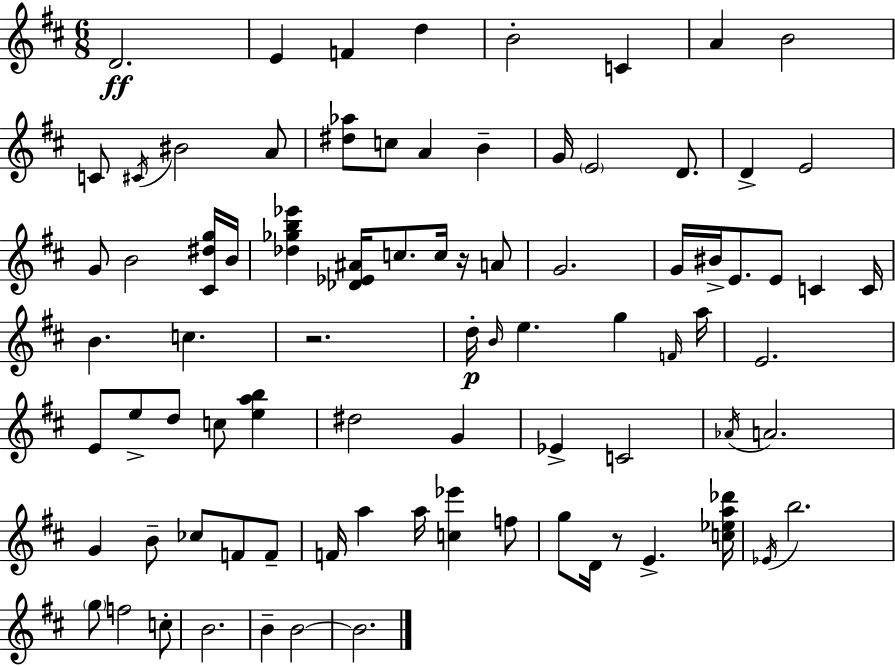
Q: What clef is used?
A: treble